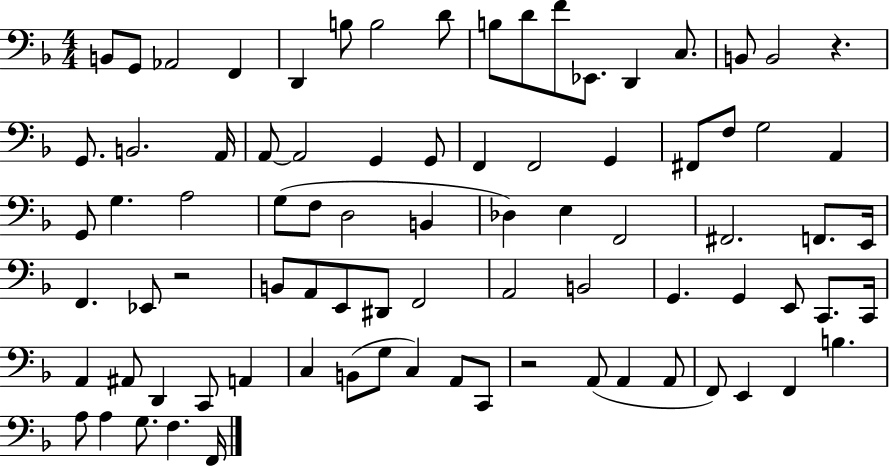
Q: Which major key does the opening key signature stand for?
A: F major